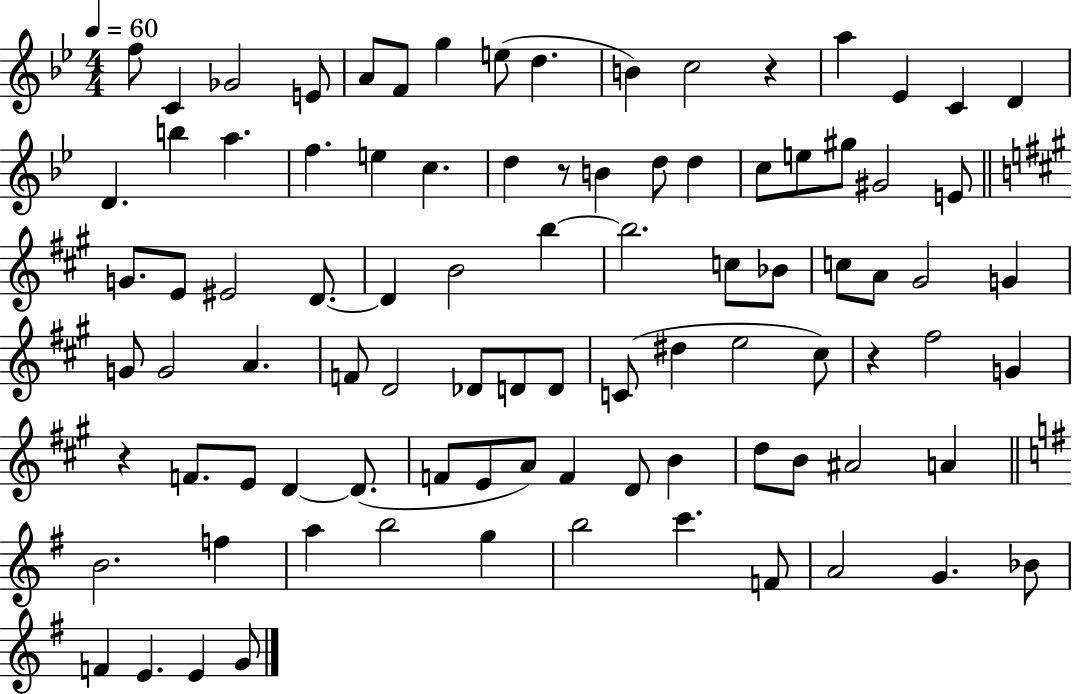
F5/e C4/q Gb4/h E4/e A4/e F4/e G5/q E5/e D5/q. B4/q C5/h R/q A5/q Eb4/q C4/q D4/q D4/q. B5/q A5/q. F5/q. E5/q C5/q. D5/q R/e B4/q D5/e D5/q C5/e E5/e G#5/e G#4/h E4/e G4/e. E4/e E#4/h D4/e. D4/q B4/h B5/q B5/h. C5/e Bb4/e C5/e A4/e G#4/h G4/q G4/e G4/h A4/q. F4/e D4/h Db4/e D4/e D4/e C4/e D#5/q E5/h C#5/e R/q F#5/h G4/q R/q F4/e. E4/e D4/q D4/e. F4/e E4/e A4/e F4/q D4/e B4/q D5/e B4/e A#4/h A4/q B4/h. F5/q A5/q B5/h G5/q B5/h C6/q. F4/e A4/h G4/q. Bb4/e F4/q E4/q. E4/q G4/e